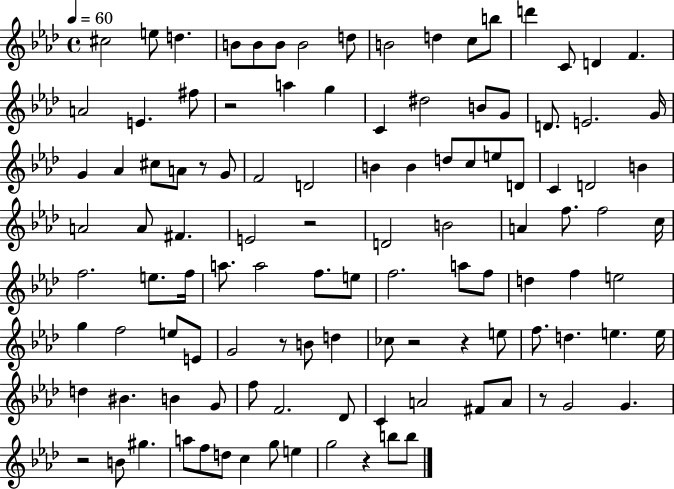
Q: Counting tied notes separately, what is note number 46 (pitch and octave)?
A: A4